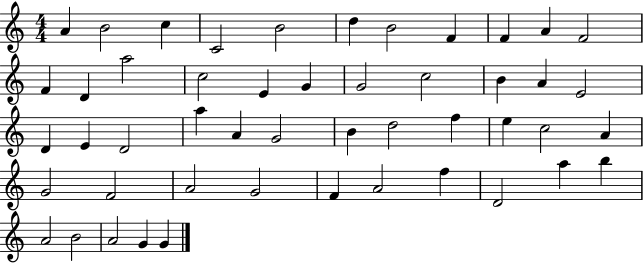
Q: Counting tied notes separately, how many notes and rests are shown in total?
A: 49